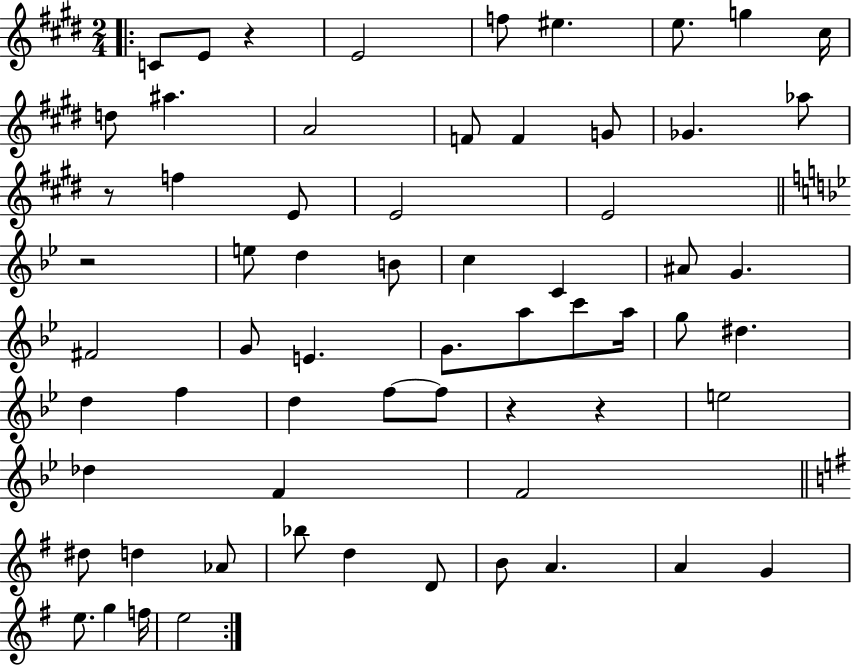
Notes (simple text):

C4/e E4/e R/q E4/h F5/e E#5/q. E5/e. G5/q C#5/s D5/e A#5/q. A4/h F4/e F4/q G4/e Gb4/q. Ab5/e R/e F5/q E4/e E4/h E4/h R/h E5/e D5/q B4/e C5/q C4/q A#4/e G4/q. F#4/h G4/e E4/q. G4/e. A5/e C6/e A5/s G5/e D#5/q. D5/q F5/q D5/q F5/e F5/e R/q R/q E5/h Db5/q F4/q F4/h D#5/e D5/q Ab4/e Bb5/e D5/q D4/e B4/e A4/q. A4/q G4/q E5/e. G5/q F5/s E5/h